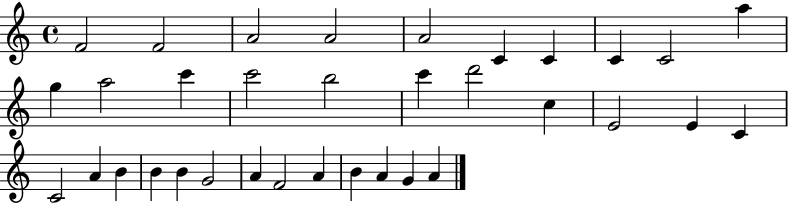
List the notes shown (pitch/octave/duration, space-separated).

F4/h F4/h A4/h A4/h A4/h C4/q C4/q C4/q C4/h A5/q G5/q A5/h C6/q C6/h B5/h C6/q D6/h C5/q E4/h E4/q C4/q C4/h A4/q B4/q B4/q B4/q G4/h A4/q F4/h A4/q B4/q A4/q G4/q A4/q